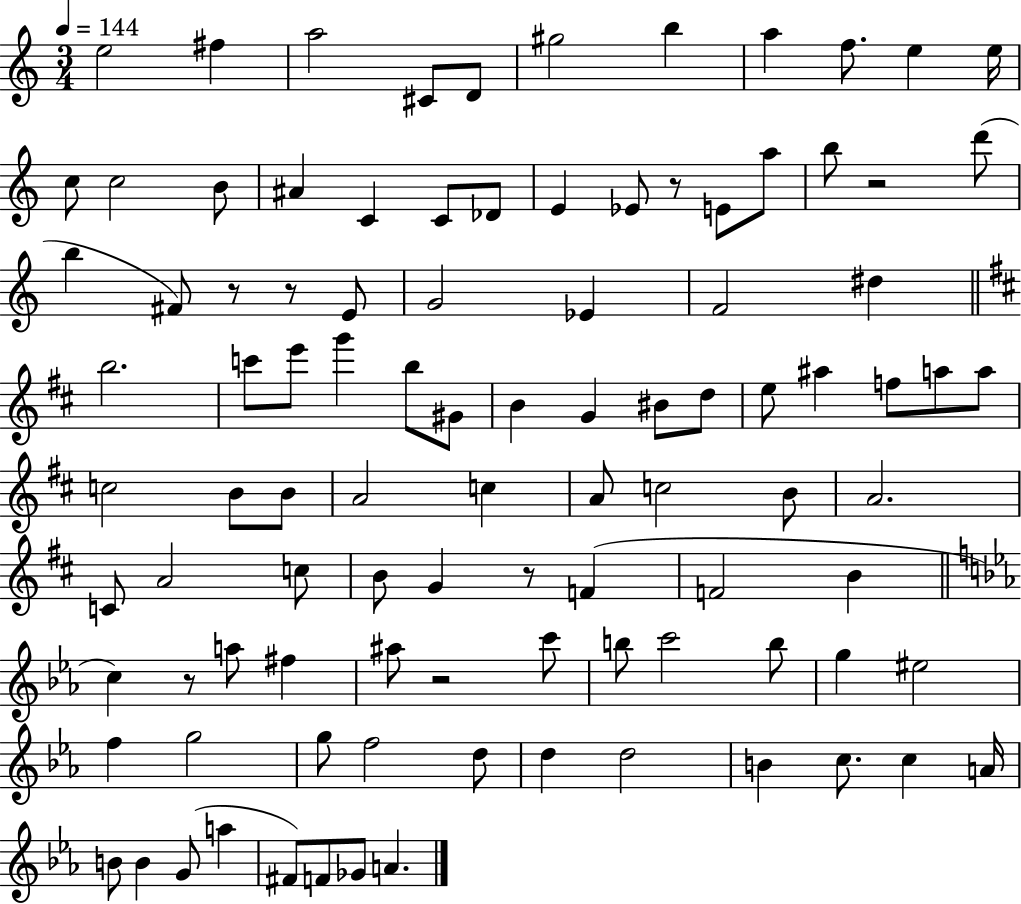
E5/h F#5/q A5/h C#4/e D4/e G#5/h B5/q A5/q F5/e. E5/q E5/s C5/e C5/h B4/e A#4/q C4/q C4/e Db4/e E4/q Eb4/e R/e E4/e A5/e B5/e R/h D6/e B5/q F#4/e R/e R/e E4/e G4/h Eb4/q F4/h D#5/q B5/h. C6/e E6/e G6/q B5/e G#4/e B4/q G4/q B#4/e D5/e E5/e A#5/q F5/e A5/e A5/e C5/h B4/e B4/e A4/h C5/q A4/e C5/h B4/e A4/h. C4/e A4/h C5/e B4/e G4/q R/e F4/q F4/h B4/q C5/q R/e A5/e F#5/q A#5/e R/h C6/e B5/e C6/h B5/e G5/q E#5/h F5/q G5/h G5/e F5/h D5/e D5/q D5/h B4/q C5/e. C5/q A4/s B4/e B4/q G4/e A5/q F#4/e F4/e Gb4/e A4/q.